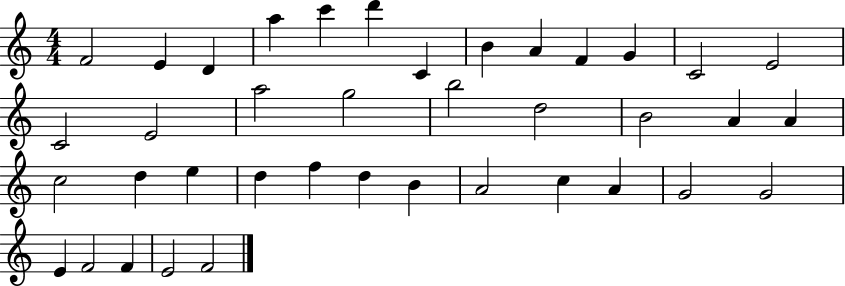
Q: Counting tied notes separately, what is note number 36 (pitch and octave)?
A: F4